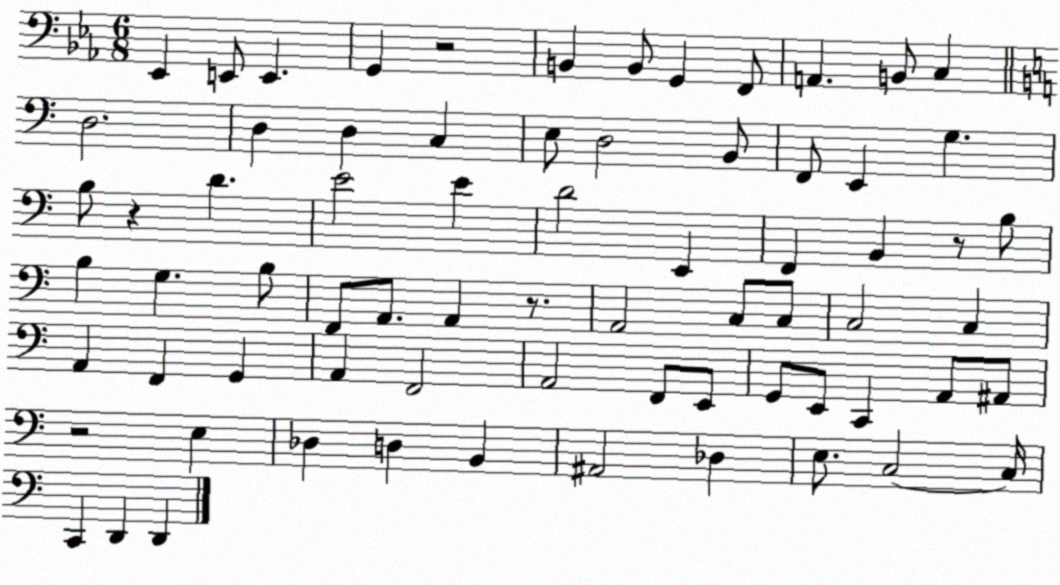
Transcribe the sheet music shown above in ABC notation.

X:1
T:
M:6/8
L:1/8
K:Eb clef=bass
E,,2 =E,, =E,,3 | G,,2 z4 | =B,,2 =B,, G,,2 F,, | =A,,3 =B,, C,2 ||
K:Am clef=bass
D,6 | D,2 D,2 C,2 | E, D,4 B,, | F,, E,,2 G,3 |
B, z2 D3 | E4 E2 | D4 E,,2 | F,,2 B,,2 z B, |
B,2 G,3 B, | F,, A,,3/2 A,,2 z3/2 | A,,4 C, C, | C,4 C,2 |
A,,2 F,,2 G,,2 | A,,2 F,,4 | A,,4 F,, E,, | G,, E,, C,,2 A,, ^A,, |
z4 E,2 | _D,2 =D,2 B,,2 | ^A,,4 _D,2 | E,3/2 C,4- C,/2 |
C,,2 D,,2 D,,2 |]